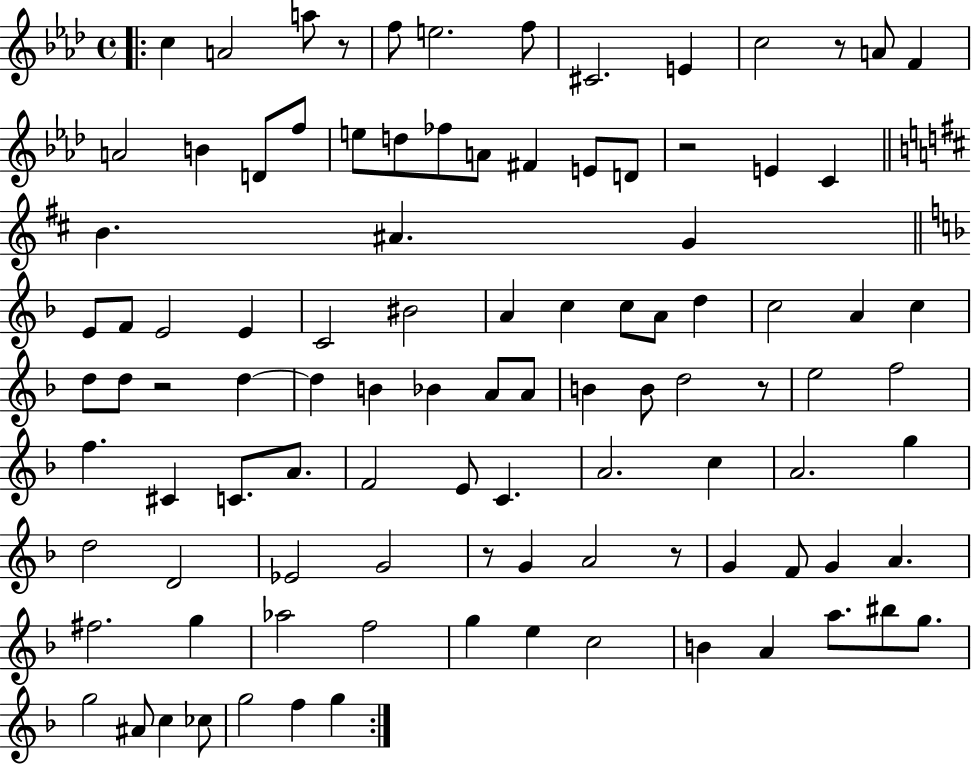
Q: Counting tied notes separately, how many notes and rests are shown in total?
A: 101